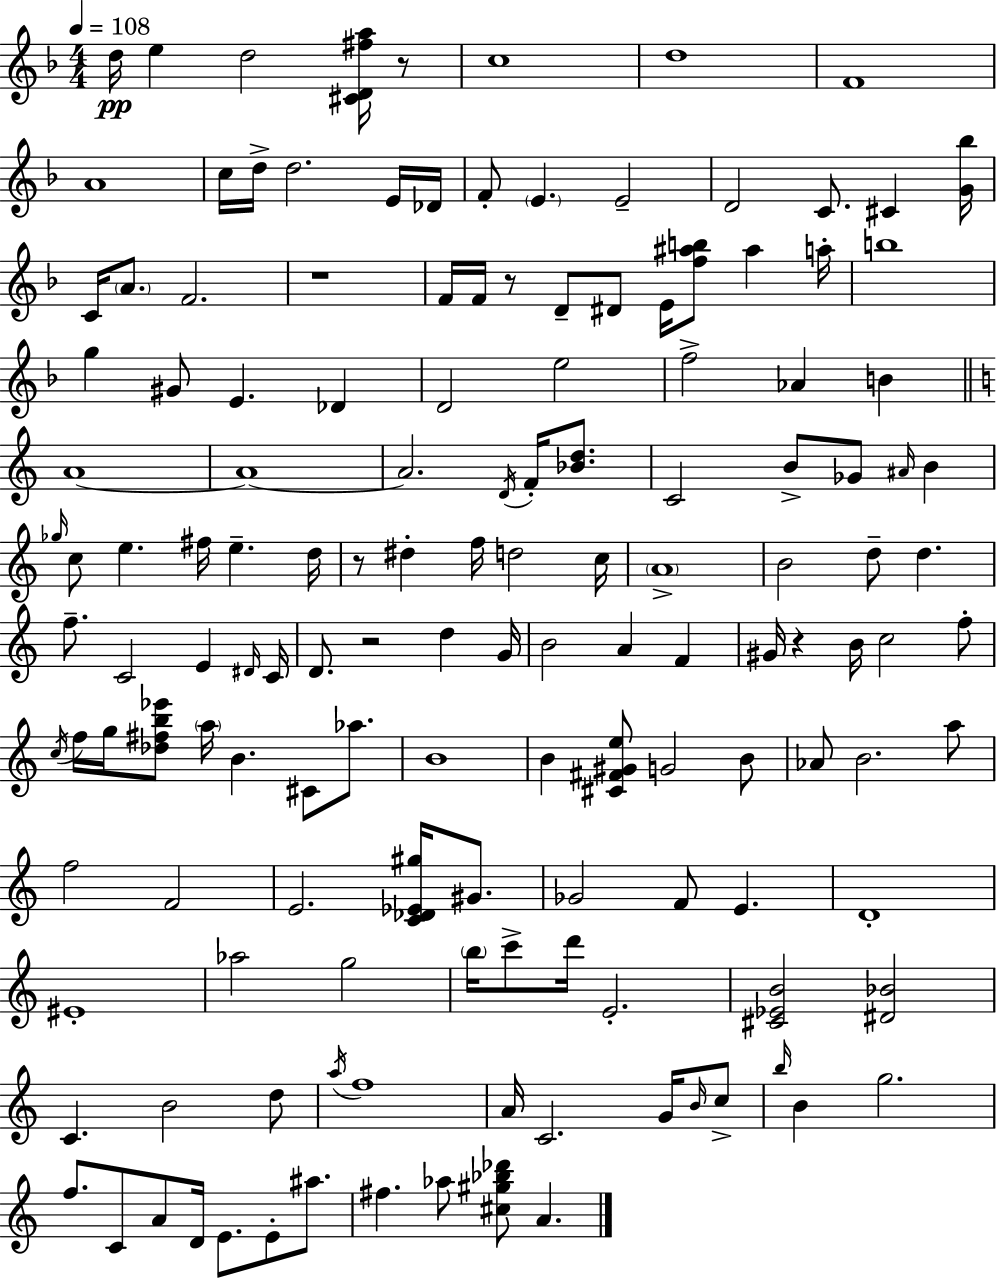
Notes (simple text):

D5/s E5/q D5/h [C#4,D4,F#5,A5]/s R/e C5/w D5/w F4/w A4/w C5/s D5/s D5/h. E4/s Db4/s F4/e E4/q. E4/h D4/h C4/e. C#4/q [G4,Bb5]/s C4/s A4/e. F4/h. R/w F4/s F4/s R/e D4/e D#4/e E4/s [F5,A#5,B5]/e A#5/q A5/s B5/w G5/q G#4/e E4/q. Db4/q D4/h E5/h F5/h Ab4/q B4/q A4/w A4/w A4/h. {D4/s} F4/s [Bb4,D5]/e. C4/h B4/e Gb4/e {A#4/s} B4/q {Gb5/s} C5/e E5/q. F#5/s E5/q. D5/s R/e D#5/q F5/s D5/h C5/s A4/w B4/h D5/e D5/q. F5/e. C4/h E4/q {D#4/s} C4/s D4/e. R/h D5/q G4/s B4/h A4/q F4/q G#4/s R/q B4/s C5/h F5/e {C5/s} F5/s G5/s [Db5,F#5,B5,Eb6]/e A5/s B4/q. C#4/e Ab5/e. B4/w B4/q [C#4,F#4,G#4,E5]/e G4/h B4/e Ab4/e B4/h. A5/e F5/h F4/h E4/h. [C4,Db4,Eb4,G#5]/s G#4/e. Gb4/h F4/e E4/q. D4/w E#4/w Ab5/h G5/h B5/s C6/e D6/s E4/h. [C#4,Eb4,B4]/h [D#4,Bb4]/h C4/q. B4/h D5/e {A5/s} F5/w A4/s C4/h. G4/s {B4/s} C5/e {B5/s} B4/q G5/h. F5/e. C4/e A4/e D4/s E4/e. E4/e A#5/e. F#5/q. Ab5/e [C#5,G#5,Bb5,Db6]/e A4/q.